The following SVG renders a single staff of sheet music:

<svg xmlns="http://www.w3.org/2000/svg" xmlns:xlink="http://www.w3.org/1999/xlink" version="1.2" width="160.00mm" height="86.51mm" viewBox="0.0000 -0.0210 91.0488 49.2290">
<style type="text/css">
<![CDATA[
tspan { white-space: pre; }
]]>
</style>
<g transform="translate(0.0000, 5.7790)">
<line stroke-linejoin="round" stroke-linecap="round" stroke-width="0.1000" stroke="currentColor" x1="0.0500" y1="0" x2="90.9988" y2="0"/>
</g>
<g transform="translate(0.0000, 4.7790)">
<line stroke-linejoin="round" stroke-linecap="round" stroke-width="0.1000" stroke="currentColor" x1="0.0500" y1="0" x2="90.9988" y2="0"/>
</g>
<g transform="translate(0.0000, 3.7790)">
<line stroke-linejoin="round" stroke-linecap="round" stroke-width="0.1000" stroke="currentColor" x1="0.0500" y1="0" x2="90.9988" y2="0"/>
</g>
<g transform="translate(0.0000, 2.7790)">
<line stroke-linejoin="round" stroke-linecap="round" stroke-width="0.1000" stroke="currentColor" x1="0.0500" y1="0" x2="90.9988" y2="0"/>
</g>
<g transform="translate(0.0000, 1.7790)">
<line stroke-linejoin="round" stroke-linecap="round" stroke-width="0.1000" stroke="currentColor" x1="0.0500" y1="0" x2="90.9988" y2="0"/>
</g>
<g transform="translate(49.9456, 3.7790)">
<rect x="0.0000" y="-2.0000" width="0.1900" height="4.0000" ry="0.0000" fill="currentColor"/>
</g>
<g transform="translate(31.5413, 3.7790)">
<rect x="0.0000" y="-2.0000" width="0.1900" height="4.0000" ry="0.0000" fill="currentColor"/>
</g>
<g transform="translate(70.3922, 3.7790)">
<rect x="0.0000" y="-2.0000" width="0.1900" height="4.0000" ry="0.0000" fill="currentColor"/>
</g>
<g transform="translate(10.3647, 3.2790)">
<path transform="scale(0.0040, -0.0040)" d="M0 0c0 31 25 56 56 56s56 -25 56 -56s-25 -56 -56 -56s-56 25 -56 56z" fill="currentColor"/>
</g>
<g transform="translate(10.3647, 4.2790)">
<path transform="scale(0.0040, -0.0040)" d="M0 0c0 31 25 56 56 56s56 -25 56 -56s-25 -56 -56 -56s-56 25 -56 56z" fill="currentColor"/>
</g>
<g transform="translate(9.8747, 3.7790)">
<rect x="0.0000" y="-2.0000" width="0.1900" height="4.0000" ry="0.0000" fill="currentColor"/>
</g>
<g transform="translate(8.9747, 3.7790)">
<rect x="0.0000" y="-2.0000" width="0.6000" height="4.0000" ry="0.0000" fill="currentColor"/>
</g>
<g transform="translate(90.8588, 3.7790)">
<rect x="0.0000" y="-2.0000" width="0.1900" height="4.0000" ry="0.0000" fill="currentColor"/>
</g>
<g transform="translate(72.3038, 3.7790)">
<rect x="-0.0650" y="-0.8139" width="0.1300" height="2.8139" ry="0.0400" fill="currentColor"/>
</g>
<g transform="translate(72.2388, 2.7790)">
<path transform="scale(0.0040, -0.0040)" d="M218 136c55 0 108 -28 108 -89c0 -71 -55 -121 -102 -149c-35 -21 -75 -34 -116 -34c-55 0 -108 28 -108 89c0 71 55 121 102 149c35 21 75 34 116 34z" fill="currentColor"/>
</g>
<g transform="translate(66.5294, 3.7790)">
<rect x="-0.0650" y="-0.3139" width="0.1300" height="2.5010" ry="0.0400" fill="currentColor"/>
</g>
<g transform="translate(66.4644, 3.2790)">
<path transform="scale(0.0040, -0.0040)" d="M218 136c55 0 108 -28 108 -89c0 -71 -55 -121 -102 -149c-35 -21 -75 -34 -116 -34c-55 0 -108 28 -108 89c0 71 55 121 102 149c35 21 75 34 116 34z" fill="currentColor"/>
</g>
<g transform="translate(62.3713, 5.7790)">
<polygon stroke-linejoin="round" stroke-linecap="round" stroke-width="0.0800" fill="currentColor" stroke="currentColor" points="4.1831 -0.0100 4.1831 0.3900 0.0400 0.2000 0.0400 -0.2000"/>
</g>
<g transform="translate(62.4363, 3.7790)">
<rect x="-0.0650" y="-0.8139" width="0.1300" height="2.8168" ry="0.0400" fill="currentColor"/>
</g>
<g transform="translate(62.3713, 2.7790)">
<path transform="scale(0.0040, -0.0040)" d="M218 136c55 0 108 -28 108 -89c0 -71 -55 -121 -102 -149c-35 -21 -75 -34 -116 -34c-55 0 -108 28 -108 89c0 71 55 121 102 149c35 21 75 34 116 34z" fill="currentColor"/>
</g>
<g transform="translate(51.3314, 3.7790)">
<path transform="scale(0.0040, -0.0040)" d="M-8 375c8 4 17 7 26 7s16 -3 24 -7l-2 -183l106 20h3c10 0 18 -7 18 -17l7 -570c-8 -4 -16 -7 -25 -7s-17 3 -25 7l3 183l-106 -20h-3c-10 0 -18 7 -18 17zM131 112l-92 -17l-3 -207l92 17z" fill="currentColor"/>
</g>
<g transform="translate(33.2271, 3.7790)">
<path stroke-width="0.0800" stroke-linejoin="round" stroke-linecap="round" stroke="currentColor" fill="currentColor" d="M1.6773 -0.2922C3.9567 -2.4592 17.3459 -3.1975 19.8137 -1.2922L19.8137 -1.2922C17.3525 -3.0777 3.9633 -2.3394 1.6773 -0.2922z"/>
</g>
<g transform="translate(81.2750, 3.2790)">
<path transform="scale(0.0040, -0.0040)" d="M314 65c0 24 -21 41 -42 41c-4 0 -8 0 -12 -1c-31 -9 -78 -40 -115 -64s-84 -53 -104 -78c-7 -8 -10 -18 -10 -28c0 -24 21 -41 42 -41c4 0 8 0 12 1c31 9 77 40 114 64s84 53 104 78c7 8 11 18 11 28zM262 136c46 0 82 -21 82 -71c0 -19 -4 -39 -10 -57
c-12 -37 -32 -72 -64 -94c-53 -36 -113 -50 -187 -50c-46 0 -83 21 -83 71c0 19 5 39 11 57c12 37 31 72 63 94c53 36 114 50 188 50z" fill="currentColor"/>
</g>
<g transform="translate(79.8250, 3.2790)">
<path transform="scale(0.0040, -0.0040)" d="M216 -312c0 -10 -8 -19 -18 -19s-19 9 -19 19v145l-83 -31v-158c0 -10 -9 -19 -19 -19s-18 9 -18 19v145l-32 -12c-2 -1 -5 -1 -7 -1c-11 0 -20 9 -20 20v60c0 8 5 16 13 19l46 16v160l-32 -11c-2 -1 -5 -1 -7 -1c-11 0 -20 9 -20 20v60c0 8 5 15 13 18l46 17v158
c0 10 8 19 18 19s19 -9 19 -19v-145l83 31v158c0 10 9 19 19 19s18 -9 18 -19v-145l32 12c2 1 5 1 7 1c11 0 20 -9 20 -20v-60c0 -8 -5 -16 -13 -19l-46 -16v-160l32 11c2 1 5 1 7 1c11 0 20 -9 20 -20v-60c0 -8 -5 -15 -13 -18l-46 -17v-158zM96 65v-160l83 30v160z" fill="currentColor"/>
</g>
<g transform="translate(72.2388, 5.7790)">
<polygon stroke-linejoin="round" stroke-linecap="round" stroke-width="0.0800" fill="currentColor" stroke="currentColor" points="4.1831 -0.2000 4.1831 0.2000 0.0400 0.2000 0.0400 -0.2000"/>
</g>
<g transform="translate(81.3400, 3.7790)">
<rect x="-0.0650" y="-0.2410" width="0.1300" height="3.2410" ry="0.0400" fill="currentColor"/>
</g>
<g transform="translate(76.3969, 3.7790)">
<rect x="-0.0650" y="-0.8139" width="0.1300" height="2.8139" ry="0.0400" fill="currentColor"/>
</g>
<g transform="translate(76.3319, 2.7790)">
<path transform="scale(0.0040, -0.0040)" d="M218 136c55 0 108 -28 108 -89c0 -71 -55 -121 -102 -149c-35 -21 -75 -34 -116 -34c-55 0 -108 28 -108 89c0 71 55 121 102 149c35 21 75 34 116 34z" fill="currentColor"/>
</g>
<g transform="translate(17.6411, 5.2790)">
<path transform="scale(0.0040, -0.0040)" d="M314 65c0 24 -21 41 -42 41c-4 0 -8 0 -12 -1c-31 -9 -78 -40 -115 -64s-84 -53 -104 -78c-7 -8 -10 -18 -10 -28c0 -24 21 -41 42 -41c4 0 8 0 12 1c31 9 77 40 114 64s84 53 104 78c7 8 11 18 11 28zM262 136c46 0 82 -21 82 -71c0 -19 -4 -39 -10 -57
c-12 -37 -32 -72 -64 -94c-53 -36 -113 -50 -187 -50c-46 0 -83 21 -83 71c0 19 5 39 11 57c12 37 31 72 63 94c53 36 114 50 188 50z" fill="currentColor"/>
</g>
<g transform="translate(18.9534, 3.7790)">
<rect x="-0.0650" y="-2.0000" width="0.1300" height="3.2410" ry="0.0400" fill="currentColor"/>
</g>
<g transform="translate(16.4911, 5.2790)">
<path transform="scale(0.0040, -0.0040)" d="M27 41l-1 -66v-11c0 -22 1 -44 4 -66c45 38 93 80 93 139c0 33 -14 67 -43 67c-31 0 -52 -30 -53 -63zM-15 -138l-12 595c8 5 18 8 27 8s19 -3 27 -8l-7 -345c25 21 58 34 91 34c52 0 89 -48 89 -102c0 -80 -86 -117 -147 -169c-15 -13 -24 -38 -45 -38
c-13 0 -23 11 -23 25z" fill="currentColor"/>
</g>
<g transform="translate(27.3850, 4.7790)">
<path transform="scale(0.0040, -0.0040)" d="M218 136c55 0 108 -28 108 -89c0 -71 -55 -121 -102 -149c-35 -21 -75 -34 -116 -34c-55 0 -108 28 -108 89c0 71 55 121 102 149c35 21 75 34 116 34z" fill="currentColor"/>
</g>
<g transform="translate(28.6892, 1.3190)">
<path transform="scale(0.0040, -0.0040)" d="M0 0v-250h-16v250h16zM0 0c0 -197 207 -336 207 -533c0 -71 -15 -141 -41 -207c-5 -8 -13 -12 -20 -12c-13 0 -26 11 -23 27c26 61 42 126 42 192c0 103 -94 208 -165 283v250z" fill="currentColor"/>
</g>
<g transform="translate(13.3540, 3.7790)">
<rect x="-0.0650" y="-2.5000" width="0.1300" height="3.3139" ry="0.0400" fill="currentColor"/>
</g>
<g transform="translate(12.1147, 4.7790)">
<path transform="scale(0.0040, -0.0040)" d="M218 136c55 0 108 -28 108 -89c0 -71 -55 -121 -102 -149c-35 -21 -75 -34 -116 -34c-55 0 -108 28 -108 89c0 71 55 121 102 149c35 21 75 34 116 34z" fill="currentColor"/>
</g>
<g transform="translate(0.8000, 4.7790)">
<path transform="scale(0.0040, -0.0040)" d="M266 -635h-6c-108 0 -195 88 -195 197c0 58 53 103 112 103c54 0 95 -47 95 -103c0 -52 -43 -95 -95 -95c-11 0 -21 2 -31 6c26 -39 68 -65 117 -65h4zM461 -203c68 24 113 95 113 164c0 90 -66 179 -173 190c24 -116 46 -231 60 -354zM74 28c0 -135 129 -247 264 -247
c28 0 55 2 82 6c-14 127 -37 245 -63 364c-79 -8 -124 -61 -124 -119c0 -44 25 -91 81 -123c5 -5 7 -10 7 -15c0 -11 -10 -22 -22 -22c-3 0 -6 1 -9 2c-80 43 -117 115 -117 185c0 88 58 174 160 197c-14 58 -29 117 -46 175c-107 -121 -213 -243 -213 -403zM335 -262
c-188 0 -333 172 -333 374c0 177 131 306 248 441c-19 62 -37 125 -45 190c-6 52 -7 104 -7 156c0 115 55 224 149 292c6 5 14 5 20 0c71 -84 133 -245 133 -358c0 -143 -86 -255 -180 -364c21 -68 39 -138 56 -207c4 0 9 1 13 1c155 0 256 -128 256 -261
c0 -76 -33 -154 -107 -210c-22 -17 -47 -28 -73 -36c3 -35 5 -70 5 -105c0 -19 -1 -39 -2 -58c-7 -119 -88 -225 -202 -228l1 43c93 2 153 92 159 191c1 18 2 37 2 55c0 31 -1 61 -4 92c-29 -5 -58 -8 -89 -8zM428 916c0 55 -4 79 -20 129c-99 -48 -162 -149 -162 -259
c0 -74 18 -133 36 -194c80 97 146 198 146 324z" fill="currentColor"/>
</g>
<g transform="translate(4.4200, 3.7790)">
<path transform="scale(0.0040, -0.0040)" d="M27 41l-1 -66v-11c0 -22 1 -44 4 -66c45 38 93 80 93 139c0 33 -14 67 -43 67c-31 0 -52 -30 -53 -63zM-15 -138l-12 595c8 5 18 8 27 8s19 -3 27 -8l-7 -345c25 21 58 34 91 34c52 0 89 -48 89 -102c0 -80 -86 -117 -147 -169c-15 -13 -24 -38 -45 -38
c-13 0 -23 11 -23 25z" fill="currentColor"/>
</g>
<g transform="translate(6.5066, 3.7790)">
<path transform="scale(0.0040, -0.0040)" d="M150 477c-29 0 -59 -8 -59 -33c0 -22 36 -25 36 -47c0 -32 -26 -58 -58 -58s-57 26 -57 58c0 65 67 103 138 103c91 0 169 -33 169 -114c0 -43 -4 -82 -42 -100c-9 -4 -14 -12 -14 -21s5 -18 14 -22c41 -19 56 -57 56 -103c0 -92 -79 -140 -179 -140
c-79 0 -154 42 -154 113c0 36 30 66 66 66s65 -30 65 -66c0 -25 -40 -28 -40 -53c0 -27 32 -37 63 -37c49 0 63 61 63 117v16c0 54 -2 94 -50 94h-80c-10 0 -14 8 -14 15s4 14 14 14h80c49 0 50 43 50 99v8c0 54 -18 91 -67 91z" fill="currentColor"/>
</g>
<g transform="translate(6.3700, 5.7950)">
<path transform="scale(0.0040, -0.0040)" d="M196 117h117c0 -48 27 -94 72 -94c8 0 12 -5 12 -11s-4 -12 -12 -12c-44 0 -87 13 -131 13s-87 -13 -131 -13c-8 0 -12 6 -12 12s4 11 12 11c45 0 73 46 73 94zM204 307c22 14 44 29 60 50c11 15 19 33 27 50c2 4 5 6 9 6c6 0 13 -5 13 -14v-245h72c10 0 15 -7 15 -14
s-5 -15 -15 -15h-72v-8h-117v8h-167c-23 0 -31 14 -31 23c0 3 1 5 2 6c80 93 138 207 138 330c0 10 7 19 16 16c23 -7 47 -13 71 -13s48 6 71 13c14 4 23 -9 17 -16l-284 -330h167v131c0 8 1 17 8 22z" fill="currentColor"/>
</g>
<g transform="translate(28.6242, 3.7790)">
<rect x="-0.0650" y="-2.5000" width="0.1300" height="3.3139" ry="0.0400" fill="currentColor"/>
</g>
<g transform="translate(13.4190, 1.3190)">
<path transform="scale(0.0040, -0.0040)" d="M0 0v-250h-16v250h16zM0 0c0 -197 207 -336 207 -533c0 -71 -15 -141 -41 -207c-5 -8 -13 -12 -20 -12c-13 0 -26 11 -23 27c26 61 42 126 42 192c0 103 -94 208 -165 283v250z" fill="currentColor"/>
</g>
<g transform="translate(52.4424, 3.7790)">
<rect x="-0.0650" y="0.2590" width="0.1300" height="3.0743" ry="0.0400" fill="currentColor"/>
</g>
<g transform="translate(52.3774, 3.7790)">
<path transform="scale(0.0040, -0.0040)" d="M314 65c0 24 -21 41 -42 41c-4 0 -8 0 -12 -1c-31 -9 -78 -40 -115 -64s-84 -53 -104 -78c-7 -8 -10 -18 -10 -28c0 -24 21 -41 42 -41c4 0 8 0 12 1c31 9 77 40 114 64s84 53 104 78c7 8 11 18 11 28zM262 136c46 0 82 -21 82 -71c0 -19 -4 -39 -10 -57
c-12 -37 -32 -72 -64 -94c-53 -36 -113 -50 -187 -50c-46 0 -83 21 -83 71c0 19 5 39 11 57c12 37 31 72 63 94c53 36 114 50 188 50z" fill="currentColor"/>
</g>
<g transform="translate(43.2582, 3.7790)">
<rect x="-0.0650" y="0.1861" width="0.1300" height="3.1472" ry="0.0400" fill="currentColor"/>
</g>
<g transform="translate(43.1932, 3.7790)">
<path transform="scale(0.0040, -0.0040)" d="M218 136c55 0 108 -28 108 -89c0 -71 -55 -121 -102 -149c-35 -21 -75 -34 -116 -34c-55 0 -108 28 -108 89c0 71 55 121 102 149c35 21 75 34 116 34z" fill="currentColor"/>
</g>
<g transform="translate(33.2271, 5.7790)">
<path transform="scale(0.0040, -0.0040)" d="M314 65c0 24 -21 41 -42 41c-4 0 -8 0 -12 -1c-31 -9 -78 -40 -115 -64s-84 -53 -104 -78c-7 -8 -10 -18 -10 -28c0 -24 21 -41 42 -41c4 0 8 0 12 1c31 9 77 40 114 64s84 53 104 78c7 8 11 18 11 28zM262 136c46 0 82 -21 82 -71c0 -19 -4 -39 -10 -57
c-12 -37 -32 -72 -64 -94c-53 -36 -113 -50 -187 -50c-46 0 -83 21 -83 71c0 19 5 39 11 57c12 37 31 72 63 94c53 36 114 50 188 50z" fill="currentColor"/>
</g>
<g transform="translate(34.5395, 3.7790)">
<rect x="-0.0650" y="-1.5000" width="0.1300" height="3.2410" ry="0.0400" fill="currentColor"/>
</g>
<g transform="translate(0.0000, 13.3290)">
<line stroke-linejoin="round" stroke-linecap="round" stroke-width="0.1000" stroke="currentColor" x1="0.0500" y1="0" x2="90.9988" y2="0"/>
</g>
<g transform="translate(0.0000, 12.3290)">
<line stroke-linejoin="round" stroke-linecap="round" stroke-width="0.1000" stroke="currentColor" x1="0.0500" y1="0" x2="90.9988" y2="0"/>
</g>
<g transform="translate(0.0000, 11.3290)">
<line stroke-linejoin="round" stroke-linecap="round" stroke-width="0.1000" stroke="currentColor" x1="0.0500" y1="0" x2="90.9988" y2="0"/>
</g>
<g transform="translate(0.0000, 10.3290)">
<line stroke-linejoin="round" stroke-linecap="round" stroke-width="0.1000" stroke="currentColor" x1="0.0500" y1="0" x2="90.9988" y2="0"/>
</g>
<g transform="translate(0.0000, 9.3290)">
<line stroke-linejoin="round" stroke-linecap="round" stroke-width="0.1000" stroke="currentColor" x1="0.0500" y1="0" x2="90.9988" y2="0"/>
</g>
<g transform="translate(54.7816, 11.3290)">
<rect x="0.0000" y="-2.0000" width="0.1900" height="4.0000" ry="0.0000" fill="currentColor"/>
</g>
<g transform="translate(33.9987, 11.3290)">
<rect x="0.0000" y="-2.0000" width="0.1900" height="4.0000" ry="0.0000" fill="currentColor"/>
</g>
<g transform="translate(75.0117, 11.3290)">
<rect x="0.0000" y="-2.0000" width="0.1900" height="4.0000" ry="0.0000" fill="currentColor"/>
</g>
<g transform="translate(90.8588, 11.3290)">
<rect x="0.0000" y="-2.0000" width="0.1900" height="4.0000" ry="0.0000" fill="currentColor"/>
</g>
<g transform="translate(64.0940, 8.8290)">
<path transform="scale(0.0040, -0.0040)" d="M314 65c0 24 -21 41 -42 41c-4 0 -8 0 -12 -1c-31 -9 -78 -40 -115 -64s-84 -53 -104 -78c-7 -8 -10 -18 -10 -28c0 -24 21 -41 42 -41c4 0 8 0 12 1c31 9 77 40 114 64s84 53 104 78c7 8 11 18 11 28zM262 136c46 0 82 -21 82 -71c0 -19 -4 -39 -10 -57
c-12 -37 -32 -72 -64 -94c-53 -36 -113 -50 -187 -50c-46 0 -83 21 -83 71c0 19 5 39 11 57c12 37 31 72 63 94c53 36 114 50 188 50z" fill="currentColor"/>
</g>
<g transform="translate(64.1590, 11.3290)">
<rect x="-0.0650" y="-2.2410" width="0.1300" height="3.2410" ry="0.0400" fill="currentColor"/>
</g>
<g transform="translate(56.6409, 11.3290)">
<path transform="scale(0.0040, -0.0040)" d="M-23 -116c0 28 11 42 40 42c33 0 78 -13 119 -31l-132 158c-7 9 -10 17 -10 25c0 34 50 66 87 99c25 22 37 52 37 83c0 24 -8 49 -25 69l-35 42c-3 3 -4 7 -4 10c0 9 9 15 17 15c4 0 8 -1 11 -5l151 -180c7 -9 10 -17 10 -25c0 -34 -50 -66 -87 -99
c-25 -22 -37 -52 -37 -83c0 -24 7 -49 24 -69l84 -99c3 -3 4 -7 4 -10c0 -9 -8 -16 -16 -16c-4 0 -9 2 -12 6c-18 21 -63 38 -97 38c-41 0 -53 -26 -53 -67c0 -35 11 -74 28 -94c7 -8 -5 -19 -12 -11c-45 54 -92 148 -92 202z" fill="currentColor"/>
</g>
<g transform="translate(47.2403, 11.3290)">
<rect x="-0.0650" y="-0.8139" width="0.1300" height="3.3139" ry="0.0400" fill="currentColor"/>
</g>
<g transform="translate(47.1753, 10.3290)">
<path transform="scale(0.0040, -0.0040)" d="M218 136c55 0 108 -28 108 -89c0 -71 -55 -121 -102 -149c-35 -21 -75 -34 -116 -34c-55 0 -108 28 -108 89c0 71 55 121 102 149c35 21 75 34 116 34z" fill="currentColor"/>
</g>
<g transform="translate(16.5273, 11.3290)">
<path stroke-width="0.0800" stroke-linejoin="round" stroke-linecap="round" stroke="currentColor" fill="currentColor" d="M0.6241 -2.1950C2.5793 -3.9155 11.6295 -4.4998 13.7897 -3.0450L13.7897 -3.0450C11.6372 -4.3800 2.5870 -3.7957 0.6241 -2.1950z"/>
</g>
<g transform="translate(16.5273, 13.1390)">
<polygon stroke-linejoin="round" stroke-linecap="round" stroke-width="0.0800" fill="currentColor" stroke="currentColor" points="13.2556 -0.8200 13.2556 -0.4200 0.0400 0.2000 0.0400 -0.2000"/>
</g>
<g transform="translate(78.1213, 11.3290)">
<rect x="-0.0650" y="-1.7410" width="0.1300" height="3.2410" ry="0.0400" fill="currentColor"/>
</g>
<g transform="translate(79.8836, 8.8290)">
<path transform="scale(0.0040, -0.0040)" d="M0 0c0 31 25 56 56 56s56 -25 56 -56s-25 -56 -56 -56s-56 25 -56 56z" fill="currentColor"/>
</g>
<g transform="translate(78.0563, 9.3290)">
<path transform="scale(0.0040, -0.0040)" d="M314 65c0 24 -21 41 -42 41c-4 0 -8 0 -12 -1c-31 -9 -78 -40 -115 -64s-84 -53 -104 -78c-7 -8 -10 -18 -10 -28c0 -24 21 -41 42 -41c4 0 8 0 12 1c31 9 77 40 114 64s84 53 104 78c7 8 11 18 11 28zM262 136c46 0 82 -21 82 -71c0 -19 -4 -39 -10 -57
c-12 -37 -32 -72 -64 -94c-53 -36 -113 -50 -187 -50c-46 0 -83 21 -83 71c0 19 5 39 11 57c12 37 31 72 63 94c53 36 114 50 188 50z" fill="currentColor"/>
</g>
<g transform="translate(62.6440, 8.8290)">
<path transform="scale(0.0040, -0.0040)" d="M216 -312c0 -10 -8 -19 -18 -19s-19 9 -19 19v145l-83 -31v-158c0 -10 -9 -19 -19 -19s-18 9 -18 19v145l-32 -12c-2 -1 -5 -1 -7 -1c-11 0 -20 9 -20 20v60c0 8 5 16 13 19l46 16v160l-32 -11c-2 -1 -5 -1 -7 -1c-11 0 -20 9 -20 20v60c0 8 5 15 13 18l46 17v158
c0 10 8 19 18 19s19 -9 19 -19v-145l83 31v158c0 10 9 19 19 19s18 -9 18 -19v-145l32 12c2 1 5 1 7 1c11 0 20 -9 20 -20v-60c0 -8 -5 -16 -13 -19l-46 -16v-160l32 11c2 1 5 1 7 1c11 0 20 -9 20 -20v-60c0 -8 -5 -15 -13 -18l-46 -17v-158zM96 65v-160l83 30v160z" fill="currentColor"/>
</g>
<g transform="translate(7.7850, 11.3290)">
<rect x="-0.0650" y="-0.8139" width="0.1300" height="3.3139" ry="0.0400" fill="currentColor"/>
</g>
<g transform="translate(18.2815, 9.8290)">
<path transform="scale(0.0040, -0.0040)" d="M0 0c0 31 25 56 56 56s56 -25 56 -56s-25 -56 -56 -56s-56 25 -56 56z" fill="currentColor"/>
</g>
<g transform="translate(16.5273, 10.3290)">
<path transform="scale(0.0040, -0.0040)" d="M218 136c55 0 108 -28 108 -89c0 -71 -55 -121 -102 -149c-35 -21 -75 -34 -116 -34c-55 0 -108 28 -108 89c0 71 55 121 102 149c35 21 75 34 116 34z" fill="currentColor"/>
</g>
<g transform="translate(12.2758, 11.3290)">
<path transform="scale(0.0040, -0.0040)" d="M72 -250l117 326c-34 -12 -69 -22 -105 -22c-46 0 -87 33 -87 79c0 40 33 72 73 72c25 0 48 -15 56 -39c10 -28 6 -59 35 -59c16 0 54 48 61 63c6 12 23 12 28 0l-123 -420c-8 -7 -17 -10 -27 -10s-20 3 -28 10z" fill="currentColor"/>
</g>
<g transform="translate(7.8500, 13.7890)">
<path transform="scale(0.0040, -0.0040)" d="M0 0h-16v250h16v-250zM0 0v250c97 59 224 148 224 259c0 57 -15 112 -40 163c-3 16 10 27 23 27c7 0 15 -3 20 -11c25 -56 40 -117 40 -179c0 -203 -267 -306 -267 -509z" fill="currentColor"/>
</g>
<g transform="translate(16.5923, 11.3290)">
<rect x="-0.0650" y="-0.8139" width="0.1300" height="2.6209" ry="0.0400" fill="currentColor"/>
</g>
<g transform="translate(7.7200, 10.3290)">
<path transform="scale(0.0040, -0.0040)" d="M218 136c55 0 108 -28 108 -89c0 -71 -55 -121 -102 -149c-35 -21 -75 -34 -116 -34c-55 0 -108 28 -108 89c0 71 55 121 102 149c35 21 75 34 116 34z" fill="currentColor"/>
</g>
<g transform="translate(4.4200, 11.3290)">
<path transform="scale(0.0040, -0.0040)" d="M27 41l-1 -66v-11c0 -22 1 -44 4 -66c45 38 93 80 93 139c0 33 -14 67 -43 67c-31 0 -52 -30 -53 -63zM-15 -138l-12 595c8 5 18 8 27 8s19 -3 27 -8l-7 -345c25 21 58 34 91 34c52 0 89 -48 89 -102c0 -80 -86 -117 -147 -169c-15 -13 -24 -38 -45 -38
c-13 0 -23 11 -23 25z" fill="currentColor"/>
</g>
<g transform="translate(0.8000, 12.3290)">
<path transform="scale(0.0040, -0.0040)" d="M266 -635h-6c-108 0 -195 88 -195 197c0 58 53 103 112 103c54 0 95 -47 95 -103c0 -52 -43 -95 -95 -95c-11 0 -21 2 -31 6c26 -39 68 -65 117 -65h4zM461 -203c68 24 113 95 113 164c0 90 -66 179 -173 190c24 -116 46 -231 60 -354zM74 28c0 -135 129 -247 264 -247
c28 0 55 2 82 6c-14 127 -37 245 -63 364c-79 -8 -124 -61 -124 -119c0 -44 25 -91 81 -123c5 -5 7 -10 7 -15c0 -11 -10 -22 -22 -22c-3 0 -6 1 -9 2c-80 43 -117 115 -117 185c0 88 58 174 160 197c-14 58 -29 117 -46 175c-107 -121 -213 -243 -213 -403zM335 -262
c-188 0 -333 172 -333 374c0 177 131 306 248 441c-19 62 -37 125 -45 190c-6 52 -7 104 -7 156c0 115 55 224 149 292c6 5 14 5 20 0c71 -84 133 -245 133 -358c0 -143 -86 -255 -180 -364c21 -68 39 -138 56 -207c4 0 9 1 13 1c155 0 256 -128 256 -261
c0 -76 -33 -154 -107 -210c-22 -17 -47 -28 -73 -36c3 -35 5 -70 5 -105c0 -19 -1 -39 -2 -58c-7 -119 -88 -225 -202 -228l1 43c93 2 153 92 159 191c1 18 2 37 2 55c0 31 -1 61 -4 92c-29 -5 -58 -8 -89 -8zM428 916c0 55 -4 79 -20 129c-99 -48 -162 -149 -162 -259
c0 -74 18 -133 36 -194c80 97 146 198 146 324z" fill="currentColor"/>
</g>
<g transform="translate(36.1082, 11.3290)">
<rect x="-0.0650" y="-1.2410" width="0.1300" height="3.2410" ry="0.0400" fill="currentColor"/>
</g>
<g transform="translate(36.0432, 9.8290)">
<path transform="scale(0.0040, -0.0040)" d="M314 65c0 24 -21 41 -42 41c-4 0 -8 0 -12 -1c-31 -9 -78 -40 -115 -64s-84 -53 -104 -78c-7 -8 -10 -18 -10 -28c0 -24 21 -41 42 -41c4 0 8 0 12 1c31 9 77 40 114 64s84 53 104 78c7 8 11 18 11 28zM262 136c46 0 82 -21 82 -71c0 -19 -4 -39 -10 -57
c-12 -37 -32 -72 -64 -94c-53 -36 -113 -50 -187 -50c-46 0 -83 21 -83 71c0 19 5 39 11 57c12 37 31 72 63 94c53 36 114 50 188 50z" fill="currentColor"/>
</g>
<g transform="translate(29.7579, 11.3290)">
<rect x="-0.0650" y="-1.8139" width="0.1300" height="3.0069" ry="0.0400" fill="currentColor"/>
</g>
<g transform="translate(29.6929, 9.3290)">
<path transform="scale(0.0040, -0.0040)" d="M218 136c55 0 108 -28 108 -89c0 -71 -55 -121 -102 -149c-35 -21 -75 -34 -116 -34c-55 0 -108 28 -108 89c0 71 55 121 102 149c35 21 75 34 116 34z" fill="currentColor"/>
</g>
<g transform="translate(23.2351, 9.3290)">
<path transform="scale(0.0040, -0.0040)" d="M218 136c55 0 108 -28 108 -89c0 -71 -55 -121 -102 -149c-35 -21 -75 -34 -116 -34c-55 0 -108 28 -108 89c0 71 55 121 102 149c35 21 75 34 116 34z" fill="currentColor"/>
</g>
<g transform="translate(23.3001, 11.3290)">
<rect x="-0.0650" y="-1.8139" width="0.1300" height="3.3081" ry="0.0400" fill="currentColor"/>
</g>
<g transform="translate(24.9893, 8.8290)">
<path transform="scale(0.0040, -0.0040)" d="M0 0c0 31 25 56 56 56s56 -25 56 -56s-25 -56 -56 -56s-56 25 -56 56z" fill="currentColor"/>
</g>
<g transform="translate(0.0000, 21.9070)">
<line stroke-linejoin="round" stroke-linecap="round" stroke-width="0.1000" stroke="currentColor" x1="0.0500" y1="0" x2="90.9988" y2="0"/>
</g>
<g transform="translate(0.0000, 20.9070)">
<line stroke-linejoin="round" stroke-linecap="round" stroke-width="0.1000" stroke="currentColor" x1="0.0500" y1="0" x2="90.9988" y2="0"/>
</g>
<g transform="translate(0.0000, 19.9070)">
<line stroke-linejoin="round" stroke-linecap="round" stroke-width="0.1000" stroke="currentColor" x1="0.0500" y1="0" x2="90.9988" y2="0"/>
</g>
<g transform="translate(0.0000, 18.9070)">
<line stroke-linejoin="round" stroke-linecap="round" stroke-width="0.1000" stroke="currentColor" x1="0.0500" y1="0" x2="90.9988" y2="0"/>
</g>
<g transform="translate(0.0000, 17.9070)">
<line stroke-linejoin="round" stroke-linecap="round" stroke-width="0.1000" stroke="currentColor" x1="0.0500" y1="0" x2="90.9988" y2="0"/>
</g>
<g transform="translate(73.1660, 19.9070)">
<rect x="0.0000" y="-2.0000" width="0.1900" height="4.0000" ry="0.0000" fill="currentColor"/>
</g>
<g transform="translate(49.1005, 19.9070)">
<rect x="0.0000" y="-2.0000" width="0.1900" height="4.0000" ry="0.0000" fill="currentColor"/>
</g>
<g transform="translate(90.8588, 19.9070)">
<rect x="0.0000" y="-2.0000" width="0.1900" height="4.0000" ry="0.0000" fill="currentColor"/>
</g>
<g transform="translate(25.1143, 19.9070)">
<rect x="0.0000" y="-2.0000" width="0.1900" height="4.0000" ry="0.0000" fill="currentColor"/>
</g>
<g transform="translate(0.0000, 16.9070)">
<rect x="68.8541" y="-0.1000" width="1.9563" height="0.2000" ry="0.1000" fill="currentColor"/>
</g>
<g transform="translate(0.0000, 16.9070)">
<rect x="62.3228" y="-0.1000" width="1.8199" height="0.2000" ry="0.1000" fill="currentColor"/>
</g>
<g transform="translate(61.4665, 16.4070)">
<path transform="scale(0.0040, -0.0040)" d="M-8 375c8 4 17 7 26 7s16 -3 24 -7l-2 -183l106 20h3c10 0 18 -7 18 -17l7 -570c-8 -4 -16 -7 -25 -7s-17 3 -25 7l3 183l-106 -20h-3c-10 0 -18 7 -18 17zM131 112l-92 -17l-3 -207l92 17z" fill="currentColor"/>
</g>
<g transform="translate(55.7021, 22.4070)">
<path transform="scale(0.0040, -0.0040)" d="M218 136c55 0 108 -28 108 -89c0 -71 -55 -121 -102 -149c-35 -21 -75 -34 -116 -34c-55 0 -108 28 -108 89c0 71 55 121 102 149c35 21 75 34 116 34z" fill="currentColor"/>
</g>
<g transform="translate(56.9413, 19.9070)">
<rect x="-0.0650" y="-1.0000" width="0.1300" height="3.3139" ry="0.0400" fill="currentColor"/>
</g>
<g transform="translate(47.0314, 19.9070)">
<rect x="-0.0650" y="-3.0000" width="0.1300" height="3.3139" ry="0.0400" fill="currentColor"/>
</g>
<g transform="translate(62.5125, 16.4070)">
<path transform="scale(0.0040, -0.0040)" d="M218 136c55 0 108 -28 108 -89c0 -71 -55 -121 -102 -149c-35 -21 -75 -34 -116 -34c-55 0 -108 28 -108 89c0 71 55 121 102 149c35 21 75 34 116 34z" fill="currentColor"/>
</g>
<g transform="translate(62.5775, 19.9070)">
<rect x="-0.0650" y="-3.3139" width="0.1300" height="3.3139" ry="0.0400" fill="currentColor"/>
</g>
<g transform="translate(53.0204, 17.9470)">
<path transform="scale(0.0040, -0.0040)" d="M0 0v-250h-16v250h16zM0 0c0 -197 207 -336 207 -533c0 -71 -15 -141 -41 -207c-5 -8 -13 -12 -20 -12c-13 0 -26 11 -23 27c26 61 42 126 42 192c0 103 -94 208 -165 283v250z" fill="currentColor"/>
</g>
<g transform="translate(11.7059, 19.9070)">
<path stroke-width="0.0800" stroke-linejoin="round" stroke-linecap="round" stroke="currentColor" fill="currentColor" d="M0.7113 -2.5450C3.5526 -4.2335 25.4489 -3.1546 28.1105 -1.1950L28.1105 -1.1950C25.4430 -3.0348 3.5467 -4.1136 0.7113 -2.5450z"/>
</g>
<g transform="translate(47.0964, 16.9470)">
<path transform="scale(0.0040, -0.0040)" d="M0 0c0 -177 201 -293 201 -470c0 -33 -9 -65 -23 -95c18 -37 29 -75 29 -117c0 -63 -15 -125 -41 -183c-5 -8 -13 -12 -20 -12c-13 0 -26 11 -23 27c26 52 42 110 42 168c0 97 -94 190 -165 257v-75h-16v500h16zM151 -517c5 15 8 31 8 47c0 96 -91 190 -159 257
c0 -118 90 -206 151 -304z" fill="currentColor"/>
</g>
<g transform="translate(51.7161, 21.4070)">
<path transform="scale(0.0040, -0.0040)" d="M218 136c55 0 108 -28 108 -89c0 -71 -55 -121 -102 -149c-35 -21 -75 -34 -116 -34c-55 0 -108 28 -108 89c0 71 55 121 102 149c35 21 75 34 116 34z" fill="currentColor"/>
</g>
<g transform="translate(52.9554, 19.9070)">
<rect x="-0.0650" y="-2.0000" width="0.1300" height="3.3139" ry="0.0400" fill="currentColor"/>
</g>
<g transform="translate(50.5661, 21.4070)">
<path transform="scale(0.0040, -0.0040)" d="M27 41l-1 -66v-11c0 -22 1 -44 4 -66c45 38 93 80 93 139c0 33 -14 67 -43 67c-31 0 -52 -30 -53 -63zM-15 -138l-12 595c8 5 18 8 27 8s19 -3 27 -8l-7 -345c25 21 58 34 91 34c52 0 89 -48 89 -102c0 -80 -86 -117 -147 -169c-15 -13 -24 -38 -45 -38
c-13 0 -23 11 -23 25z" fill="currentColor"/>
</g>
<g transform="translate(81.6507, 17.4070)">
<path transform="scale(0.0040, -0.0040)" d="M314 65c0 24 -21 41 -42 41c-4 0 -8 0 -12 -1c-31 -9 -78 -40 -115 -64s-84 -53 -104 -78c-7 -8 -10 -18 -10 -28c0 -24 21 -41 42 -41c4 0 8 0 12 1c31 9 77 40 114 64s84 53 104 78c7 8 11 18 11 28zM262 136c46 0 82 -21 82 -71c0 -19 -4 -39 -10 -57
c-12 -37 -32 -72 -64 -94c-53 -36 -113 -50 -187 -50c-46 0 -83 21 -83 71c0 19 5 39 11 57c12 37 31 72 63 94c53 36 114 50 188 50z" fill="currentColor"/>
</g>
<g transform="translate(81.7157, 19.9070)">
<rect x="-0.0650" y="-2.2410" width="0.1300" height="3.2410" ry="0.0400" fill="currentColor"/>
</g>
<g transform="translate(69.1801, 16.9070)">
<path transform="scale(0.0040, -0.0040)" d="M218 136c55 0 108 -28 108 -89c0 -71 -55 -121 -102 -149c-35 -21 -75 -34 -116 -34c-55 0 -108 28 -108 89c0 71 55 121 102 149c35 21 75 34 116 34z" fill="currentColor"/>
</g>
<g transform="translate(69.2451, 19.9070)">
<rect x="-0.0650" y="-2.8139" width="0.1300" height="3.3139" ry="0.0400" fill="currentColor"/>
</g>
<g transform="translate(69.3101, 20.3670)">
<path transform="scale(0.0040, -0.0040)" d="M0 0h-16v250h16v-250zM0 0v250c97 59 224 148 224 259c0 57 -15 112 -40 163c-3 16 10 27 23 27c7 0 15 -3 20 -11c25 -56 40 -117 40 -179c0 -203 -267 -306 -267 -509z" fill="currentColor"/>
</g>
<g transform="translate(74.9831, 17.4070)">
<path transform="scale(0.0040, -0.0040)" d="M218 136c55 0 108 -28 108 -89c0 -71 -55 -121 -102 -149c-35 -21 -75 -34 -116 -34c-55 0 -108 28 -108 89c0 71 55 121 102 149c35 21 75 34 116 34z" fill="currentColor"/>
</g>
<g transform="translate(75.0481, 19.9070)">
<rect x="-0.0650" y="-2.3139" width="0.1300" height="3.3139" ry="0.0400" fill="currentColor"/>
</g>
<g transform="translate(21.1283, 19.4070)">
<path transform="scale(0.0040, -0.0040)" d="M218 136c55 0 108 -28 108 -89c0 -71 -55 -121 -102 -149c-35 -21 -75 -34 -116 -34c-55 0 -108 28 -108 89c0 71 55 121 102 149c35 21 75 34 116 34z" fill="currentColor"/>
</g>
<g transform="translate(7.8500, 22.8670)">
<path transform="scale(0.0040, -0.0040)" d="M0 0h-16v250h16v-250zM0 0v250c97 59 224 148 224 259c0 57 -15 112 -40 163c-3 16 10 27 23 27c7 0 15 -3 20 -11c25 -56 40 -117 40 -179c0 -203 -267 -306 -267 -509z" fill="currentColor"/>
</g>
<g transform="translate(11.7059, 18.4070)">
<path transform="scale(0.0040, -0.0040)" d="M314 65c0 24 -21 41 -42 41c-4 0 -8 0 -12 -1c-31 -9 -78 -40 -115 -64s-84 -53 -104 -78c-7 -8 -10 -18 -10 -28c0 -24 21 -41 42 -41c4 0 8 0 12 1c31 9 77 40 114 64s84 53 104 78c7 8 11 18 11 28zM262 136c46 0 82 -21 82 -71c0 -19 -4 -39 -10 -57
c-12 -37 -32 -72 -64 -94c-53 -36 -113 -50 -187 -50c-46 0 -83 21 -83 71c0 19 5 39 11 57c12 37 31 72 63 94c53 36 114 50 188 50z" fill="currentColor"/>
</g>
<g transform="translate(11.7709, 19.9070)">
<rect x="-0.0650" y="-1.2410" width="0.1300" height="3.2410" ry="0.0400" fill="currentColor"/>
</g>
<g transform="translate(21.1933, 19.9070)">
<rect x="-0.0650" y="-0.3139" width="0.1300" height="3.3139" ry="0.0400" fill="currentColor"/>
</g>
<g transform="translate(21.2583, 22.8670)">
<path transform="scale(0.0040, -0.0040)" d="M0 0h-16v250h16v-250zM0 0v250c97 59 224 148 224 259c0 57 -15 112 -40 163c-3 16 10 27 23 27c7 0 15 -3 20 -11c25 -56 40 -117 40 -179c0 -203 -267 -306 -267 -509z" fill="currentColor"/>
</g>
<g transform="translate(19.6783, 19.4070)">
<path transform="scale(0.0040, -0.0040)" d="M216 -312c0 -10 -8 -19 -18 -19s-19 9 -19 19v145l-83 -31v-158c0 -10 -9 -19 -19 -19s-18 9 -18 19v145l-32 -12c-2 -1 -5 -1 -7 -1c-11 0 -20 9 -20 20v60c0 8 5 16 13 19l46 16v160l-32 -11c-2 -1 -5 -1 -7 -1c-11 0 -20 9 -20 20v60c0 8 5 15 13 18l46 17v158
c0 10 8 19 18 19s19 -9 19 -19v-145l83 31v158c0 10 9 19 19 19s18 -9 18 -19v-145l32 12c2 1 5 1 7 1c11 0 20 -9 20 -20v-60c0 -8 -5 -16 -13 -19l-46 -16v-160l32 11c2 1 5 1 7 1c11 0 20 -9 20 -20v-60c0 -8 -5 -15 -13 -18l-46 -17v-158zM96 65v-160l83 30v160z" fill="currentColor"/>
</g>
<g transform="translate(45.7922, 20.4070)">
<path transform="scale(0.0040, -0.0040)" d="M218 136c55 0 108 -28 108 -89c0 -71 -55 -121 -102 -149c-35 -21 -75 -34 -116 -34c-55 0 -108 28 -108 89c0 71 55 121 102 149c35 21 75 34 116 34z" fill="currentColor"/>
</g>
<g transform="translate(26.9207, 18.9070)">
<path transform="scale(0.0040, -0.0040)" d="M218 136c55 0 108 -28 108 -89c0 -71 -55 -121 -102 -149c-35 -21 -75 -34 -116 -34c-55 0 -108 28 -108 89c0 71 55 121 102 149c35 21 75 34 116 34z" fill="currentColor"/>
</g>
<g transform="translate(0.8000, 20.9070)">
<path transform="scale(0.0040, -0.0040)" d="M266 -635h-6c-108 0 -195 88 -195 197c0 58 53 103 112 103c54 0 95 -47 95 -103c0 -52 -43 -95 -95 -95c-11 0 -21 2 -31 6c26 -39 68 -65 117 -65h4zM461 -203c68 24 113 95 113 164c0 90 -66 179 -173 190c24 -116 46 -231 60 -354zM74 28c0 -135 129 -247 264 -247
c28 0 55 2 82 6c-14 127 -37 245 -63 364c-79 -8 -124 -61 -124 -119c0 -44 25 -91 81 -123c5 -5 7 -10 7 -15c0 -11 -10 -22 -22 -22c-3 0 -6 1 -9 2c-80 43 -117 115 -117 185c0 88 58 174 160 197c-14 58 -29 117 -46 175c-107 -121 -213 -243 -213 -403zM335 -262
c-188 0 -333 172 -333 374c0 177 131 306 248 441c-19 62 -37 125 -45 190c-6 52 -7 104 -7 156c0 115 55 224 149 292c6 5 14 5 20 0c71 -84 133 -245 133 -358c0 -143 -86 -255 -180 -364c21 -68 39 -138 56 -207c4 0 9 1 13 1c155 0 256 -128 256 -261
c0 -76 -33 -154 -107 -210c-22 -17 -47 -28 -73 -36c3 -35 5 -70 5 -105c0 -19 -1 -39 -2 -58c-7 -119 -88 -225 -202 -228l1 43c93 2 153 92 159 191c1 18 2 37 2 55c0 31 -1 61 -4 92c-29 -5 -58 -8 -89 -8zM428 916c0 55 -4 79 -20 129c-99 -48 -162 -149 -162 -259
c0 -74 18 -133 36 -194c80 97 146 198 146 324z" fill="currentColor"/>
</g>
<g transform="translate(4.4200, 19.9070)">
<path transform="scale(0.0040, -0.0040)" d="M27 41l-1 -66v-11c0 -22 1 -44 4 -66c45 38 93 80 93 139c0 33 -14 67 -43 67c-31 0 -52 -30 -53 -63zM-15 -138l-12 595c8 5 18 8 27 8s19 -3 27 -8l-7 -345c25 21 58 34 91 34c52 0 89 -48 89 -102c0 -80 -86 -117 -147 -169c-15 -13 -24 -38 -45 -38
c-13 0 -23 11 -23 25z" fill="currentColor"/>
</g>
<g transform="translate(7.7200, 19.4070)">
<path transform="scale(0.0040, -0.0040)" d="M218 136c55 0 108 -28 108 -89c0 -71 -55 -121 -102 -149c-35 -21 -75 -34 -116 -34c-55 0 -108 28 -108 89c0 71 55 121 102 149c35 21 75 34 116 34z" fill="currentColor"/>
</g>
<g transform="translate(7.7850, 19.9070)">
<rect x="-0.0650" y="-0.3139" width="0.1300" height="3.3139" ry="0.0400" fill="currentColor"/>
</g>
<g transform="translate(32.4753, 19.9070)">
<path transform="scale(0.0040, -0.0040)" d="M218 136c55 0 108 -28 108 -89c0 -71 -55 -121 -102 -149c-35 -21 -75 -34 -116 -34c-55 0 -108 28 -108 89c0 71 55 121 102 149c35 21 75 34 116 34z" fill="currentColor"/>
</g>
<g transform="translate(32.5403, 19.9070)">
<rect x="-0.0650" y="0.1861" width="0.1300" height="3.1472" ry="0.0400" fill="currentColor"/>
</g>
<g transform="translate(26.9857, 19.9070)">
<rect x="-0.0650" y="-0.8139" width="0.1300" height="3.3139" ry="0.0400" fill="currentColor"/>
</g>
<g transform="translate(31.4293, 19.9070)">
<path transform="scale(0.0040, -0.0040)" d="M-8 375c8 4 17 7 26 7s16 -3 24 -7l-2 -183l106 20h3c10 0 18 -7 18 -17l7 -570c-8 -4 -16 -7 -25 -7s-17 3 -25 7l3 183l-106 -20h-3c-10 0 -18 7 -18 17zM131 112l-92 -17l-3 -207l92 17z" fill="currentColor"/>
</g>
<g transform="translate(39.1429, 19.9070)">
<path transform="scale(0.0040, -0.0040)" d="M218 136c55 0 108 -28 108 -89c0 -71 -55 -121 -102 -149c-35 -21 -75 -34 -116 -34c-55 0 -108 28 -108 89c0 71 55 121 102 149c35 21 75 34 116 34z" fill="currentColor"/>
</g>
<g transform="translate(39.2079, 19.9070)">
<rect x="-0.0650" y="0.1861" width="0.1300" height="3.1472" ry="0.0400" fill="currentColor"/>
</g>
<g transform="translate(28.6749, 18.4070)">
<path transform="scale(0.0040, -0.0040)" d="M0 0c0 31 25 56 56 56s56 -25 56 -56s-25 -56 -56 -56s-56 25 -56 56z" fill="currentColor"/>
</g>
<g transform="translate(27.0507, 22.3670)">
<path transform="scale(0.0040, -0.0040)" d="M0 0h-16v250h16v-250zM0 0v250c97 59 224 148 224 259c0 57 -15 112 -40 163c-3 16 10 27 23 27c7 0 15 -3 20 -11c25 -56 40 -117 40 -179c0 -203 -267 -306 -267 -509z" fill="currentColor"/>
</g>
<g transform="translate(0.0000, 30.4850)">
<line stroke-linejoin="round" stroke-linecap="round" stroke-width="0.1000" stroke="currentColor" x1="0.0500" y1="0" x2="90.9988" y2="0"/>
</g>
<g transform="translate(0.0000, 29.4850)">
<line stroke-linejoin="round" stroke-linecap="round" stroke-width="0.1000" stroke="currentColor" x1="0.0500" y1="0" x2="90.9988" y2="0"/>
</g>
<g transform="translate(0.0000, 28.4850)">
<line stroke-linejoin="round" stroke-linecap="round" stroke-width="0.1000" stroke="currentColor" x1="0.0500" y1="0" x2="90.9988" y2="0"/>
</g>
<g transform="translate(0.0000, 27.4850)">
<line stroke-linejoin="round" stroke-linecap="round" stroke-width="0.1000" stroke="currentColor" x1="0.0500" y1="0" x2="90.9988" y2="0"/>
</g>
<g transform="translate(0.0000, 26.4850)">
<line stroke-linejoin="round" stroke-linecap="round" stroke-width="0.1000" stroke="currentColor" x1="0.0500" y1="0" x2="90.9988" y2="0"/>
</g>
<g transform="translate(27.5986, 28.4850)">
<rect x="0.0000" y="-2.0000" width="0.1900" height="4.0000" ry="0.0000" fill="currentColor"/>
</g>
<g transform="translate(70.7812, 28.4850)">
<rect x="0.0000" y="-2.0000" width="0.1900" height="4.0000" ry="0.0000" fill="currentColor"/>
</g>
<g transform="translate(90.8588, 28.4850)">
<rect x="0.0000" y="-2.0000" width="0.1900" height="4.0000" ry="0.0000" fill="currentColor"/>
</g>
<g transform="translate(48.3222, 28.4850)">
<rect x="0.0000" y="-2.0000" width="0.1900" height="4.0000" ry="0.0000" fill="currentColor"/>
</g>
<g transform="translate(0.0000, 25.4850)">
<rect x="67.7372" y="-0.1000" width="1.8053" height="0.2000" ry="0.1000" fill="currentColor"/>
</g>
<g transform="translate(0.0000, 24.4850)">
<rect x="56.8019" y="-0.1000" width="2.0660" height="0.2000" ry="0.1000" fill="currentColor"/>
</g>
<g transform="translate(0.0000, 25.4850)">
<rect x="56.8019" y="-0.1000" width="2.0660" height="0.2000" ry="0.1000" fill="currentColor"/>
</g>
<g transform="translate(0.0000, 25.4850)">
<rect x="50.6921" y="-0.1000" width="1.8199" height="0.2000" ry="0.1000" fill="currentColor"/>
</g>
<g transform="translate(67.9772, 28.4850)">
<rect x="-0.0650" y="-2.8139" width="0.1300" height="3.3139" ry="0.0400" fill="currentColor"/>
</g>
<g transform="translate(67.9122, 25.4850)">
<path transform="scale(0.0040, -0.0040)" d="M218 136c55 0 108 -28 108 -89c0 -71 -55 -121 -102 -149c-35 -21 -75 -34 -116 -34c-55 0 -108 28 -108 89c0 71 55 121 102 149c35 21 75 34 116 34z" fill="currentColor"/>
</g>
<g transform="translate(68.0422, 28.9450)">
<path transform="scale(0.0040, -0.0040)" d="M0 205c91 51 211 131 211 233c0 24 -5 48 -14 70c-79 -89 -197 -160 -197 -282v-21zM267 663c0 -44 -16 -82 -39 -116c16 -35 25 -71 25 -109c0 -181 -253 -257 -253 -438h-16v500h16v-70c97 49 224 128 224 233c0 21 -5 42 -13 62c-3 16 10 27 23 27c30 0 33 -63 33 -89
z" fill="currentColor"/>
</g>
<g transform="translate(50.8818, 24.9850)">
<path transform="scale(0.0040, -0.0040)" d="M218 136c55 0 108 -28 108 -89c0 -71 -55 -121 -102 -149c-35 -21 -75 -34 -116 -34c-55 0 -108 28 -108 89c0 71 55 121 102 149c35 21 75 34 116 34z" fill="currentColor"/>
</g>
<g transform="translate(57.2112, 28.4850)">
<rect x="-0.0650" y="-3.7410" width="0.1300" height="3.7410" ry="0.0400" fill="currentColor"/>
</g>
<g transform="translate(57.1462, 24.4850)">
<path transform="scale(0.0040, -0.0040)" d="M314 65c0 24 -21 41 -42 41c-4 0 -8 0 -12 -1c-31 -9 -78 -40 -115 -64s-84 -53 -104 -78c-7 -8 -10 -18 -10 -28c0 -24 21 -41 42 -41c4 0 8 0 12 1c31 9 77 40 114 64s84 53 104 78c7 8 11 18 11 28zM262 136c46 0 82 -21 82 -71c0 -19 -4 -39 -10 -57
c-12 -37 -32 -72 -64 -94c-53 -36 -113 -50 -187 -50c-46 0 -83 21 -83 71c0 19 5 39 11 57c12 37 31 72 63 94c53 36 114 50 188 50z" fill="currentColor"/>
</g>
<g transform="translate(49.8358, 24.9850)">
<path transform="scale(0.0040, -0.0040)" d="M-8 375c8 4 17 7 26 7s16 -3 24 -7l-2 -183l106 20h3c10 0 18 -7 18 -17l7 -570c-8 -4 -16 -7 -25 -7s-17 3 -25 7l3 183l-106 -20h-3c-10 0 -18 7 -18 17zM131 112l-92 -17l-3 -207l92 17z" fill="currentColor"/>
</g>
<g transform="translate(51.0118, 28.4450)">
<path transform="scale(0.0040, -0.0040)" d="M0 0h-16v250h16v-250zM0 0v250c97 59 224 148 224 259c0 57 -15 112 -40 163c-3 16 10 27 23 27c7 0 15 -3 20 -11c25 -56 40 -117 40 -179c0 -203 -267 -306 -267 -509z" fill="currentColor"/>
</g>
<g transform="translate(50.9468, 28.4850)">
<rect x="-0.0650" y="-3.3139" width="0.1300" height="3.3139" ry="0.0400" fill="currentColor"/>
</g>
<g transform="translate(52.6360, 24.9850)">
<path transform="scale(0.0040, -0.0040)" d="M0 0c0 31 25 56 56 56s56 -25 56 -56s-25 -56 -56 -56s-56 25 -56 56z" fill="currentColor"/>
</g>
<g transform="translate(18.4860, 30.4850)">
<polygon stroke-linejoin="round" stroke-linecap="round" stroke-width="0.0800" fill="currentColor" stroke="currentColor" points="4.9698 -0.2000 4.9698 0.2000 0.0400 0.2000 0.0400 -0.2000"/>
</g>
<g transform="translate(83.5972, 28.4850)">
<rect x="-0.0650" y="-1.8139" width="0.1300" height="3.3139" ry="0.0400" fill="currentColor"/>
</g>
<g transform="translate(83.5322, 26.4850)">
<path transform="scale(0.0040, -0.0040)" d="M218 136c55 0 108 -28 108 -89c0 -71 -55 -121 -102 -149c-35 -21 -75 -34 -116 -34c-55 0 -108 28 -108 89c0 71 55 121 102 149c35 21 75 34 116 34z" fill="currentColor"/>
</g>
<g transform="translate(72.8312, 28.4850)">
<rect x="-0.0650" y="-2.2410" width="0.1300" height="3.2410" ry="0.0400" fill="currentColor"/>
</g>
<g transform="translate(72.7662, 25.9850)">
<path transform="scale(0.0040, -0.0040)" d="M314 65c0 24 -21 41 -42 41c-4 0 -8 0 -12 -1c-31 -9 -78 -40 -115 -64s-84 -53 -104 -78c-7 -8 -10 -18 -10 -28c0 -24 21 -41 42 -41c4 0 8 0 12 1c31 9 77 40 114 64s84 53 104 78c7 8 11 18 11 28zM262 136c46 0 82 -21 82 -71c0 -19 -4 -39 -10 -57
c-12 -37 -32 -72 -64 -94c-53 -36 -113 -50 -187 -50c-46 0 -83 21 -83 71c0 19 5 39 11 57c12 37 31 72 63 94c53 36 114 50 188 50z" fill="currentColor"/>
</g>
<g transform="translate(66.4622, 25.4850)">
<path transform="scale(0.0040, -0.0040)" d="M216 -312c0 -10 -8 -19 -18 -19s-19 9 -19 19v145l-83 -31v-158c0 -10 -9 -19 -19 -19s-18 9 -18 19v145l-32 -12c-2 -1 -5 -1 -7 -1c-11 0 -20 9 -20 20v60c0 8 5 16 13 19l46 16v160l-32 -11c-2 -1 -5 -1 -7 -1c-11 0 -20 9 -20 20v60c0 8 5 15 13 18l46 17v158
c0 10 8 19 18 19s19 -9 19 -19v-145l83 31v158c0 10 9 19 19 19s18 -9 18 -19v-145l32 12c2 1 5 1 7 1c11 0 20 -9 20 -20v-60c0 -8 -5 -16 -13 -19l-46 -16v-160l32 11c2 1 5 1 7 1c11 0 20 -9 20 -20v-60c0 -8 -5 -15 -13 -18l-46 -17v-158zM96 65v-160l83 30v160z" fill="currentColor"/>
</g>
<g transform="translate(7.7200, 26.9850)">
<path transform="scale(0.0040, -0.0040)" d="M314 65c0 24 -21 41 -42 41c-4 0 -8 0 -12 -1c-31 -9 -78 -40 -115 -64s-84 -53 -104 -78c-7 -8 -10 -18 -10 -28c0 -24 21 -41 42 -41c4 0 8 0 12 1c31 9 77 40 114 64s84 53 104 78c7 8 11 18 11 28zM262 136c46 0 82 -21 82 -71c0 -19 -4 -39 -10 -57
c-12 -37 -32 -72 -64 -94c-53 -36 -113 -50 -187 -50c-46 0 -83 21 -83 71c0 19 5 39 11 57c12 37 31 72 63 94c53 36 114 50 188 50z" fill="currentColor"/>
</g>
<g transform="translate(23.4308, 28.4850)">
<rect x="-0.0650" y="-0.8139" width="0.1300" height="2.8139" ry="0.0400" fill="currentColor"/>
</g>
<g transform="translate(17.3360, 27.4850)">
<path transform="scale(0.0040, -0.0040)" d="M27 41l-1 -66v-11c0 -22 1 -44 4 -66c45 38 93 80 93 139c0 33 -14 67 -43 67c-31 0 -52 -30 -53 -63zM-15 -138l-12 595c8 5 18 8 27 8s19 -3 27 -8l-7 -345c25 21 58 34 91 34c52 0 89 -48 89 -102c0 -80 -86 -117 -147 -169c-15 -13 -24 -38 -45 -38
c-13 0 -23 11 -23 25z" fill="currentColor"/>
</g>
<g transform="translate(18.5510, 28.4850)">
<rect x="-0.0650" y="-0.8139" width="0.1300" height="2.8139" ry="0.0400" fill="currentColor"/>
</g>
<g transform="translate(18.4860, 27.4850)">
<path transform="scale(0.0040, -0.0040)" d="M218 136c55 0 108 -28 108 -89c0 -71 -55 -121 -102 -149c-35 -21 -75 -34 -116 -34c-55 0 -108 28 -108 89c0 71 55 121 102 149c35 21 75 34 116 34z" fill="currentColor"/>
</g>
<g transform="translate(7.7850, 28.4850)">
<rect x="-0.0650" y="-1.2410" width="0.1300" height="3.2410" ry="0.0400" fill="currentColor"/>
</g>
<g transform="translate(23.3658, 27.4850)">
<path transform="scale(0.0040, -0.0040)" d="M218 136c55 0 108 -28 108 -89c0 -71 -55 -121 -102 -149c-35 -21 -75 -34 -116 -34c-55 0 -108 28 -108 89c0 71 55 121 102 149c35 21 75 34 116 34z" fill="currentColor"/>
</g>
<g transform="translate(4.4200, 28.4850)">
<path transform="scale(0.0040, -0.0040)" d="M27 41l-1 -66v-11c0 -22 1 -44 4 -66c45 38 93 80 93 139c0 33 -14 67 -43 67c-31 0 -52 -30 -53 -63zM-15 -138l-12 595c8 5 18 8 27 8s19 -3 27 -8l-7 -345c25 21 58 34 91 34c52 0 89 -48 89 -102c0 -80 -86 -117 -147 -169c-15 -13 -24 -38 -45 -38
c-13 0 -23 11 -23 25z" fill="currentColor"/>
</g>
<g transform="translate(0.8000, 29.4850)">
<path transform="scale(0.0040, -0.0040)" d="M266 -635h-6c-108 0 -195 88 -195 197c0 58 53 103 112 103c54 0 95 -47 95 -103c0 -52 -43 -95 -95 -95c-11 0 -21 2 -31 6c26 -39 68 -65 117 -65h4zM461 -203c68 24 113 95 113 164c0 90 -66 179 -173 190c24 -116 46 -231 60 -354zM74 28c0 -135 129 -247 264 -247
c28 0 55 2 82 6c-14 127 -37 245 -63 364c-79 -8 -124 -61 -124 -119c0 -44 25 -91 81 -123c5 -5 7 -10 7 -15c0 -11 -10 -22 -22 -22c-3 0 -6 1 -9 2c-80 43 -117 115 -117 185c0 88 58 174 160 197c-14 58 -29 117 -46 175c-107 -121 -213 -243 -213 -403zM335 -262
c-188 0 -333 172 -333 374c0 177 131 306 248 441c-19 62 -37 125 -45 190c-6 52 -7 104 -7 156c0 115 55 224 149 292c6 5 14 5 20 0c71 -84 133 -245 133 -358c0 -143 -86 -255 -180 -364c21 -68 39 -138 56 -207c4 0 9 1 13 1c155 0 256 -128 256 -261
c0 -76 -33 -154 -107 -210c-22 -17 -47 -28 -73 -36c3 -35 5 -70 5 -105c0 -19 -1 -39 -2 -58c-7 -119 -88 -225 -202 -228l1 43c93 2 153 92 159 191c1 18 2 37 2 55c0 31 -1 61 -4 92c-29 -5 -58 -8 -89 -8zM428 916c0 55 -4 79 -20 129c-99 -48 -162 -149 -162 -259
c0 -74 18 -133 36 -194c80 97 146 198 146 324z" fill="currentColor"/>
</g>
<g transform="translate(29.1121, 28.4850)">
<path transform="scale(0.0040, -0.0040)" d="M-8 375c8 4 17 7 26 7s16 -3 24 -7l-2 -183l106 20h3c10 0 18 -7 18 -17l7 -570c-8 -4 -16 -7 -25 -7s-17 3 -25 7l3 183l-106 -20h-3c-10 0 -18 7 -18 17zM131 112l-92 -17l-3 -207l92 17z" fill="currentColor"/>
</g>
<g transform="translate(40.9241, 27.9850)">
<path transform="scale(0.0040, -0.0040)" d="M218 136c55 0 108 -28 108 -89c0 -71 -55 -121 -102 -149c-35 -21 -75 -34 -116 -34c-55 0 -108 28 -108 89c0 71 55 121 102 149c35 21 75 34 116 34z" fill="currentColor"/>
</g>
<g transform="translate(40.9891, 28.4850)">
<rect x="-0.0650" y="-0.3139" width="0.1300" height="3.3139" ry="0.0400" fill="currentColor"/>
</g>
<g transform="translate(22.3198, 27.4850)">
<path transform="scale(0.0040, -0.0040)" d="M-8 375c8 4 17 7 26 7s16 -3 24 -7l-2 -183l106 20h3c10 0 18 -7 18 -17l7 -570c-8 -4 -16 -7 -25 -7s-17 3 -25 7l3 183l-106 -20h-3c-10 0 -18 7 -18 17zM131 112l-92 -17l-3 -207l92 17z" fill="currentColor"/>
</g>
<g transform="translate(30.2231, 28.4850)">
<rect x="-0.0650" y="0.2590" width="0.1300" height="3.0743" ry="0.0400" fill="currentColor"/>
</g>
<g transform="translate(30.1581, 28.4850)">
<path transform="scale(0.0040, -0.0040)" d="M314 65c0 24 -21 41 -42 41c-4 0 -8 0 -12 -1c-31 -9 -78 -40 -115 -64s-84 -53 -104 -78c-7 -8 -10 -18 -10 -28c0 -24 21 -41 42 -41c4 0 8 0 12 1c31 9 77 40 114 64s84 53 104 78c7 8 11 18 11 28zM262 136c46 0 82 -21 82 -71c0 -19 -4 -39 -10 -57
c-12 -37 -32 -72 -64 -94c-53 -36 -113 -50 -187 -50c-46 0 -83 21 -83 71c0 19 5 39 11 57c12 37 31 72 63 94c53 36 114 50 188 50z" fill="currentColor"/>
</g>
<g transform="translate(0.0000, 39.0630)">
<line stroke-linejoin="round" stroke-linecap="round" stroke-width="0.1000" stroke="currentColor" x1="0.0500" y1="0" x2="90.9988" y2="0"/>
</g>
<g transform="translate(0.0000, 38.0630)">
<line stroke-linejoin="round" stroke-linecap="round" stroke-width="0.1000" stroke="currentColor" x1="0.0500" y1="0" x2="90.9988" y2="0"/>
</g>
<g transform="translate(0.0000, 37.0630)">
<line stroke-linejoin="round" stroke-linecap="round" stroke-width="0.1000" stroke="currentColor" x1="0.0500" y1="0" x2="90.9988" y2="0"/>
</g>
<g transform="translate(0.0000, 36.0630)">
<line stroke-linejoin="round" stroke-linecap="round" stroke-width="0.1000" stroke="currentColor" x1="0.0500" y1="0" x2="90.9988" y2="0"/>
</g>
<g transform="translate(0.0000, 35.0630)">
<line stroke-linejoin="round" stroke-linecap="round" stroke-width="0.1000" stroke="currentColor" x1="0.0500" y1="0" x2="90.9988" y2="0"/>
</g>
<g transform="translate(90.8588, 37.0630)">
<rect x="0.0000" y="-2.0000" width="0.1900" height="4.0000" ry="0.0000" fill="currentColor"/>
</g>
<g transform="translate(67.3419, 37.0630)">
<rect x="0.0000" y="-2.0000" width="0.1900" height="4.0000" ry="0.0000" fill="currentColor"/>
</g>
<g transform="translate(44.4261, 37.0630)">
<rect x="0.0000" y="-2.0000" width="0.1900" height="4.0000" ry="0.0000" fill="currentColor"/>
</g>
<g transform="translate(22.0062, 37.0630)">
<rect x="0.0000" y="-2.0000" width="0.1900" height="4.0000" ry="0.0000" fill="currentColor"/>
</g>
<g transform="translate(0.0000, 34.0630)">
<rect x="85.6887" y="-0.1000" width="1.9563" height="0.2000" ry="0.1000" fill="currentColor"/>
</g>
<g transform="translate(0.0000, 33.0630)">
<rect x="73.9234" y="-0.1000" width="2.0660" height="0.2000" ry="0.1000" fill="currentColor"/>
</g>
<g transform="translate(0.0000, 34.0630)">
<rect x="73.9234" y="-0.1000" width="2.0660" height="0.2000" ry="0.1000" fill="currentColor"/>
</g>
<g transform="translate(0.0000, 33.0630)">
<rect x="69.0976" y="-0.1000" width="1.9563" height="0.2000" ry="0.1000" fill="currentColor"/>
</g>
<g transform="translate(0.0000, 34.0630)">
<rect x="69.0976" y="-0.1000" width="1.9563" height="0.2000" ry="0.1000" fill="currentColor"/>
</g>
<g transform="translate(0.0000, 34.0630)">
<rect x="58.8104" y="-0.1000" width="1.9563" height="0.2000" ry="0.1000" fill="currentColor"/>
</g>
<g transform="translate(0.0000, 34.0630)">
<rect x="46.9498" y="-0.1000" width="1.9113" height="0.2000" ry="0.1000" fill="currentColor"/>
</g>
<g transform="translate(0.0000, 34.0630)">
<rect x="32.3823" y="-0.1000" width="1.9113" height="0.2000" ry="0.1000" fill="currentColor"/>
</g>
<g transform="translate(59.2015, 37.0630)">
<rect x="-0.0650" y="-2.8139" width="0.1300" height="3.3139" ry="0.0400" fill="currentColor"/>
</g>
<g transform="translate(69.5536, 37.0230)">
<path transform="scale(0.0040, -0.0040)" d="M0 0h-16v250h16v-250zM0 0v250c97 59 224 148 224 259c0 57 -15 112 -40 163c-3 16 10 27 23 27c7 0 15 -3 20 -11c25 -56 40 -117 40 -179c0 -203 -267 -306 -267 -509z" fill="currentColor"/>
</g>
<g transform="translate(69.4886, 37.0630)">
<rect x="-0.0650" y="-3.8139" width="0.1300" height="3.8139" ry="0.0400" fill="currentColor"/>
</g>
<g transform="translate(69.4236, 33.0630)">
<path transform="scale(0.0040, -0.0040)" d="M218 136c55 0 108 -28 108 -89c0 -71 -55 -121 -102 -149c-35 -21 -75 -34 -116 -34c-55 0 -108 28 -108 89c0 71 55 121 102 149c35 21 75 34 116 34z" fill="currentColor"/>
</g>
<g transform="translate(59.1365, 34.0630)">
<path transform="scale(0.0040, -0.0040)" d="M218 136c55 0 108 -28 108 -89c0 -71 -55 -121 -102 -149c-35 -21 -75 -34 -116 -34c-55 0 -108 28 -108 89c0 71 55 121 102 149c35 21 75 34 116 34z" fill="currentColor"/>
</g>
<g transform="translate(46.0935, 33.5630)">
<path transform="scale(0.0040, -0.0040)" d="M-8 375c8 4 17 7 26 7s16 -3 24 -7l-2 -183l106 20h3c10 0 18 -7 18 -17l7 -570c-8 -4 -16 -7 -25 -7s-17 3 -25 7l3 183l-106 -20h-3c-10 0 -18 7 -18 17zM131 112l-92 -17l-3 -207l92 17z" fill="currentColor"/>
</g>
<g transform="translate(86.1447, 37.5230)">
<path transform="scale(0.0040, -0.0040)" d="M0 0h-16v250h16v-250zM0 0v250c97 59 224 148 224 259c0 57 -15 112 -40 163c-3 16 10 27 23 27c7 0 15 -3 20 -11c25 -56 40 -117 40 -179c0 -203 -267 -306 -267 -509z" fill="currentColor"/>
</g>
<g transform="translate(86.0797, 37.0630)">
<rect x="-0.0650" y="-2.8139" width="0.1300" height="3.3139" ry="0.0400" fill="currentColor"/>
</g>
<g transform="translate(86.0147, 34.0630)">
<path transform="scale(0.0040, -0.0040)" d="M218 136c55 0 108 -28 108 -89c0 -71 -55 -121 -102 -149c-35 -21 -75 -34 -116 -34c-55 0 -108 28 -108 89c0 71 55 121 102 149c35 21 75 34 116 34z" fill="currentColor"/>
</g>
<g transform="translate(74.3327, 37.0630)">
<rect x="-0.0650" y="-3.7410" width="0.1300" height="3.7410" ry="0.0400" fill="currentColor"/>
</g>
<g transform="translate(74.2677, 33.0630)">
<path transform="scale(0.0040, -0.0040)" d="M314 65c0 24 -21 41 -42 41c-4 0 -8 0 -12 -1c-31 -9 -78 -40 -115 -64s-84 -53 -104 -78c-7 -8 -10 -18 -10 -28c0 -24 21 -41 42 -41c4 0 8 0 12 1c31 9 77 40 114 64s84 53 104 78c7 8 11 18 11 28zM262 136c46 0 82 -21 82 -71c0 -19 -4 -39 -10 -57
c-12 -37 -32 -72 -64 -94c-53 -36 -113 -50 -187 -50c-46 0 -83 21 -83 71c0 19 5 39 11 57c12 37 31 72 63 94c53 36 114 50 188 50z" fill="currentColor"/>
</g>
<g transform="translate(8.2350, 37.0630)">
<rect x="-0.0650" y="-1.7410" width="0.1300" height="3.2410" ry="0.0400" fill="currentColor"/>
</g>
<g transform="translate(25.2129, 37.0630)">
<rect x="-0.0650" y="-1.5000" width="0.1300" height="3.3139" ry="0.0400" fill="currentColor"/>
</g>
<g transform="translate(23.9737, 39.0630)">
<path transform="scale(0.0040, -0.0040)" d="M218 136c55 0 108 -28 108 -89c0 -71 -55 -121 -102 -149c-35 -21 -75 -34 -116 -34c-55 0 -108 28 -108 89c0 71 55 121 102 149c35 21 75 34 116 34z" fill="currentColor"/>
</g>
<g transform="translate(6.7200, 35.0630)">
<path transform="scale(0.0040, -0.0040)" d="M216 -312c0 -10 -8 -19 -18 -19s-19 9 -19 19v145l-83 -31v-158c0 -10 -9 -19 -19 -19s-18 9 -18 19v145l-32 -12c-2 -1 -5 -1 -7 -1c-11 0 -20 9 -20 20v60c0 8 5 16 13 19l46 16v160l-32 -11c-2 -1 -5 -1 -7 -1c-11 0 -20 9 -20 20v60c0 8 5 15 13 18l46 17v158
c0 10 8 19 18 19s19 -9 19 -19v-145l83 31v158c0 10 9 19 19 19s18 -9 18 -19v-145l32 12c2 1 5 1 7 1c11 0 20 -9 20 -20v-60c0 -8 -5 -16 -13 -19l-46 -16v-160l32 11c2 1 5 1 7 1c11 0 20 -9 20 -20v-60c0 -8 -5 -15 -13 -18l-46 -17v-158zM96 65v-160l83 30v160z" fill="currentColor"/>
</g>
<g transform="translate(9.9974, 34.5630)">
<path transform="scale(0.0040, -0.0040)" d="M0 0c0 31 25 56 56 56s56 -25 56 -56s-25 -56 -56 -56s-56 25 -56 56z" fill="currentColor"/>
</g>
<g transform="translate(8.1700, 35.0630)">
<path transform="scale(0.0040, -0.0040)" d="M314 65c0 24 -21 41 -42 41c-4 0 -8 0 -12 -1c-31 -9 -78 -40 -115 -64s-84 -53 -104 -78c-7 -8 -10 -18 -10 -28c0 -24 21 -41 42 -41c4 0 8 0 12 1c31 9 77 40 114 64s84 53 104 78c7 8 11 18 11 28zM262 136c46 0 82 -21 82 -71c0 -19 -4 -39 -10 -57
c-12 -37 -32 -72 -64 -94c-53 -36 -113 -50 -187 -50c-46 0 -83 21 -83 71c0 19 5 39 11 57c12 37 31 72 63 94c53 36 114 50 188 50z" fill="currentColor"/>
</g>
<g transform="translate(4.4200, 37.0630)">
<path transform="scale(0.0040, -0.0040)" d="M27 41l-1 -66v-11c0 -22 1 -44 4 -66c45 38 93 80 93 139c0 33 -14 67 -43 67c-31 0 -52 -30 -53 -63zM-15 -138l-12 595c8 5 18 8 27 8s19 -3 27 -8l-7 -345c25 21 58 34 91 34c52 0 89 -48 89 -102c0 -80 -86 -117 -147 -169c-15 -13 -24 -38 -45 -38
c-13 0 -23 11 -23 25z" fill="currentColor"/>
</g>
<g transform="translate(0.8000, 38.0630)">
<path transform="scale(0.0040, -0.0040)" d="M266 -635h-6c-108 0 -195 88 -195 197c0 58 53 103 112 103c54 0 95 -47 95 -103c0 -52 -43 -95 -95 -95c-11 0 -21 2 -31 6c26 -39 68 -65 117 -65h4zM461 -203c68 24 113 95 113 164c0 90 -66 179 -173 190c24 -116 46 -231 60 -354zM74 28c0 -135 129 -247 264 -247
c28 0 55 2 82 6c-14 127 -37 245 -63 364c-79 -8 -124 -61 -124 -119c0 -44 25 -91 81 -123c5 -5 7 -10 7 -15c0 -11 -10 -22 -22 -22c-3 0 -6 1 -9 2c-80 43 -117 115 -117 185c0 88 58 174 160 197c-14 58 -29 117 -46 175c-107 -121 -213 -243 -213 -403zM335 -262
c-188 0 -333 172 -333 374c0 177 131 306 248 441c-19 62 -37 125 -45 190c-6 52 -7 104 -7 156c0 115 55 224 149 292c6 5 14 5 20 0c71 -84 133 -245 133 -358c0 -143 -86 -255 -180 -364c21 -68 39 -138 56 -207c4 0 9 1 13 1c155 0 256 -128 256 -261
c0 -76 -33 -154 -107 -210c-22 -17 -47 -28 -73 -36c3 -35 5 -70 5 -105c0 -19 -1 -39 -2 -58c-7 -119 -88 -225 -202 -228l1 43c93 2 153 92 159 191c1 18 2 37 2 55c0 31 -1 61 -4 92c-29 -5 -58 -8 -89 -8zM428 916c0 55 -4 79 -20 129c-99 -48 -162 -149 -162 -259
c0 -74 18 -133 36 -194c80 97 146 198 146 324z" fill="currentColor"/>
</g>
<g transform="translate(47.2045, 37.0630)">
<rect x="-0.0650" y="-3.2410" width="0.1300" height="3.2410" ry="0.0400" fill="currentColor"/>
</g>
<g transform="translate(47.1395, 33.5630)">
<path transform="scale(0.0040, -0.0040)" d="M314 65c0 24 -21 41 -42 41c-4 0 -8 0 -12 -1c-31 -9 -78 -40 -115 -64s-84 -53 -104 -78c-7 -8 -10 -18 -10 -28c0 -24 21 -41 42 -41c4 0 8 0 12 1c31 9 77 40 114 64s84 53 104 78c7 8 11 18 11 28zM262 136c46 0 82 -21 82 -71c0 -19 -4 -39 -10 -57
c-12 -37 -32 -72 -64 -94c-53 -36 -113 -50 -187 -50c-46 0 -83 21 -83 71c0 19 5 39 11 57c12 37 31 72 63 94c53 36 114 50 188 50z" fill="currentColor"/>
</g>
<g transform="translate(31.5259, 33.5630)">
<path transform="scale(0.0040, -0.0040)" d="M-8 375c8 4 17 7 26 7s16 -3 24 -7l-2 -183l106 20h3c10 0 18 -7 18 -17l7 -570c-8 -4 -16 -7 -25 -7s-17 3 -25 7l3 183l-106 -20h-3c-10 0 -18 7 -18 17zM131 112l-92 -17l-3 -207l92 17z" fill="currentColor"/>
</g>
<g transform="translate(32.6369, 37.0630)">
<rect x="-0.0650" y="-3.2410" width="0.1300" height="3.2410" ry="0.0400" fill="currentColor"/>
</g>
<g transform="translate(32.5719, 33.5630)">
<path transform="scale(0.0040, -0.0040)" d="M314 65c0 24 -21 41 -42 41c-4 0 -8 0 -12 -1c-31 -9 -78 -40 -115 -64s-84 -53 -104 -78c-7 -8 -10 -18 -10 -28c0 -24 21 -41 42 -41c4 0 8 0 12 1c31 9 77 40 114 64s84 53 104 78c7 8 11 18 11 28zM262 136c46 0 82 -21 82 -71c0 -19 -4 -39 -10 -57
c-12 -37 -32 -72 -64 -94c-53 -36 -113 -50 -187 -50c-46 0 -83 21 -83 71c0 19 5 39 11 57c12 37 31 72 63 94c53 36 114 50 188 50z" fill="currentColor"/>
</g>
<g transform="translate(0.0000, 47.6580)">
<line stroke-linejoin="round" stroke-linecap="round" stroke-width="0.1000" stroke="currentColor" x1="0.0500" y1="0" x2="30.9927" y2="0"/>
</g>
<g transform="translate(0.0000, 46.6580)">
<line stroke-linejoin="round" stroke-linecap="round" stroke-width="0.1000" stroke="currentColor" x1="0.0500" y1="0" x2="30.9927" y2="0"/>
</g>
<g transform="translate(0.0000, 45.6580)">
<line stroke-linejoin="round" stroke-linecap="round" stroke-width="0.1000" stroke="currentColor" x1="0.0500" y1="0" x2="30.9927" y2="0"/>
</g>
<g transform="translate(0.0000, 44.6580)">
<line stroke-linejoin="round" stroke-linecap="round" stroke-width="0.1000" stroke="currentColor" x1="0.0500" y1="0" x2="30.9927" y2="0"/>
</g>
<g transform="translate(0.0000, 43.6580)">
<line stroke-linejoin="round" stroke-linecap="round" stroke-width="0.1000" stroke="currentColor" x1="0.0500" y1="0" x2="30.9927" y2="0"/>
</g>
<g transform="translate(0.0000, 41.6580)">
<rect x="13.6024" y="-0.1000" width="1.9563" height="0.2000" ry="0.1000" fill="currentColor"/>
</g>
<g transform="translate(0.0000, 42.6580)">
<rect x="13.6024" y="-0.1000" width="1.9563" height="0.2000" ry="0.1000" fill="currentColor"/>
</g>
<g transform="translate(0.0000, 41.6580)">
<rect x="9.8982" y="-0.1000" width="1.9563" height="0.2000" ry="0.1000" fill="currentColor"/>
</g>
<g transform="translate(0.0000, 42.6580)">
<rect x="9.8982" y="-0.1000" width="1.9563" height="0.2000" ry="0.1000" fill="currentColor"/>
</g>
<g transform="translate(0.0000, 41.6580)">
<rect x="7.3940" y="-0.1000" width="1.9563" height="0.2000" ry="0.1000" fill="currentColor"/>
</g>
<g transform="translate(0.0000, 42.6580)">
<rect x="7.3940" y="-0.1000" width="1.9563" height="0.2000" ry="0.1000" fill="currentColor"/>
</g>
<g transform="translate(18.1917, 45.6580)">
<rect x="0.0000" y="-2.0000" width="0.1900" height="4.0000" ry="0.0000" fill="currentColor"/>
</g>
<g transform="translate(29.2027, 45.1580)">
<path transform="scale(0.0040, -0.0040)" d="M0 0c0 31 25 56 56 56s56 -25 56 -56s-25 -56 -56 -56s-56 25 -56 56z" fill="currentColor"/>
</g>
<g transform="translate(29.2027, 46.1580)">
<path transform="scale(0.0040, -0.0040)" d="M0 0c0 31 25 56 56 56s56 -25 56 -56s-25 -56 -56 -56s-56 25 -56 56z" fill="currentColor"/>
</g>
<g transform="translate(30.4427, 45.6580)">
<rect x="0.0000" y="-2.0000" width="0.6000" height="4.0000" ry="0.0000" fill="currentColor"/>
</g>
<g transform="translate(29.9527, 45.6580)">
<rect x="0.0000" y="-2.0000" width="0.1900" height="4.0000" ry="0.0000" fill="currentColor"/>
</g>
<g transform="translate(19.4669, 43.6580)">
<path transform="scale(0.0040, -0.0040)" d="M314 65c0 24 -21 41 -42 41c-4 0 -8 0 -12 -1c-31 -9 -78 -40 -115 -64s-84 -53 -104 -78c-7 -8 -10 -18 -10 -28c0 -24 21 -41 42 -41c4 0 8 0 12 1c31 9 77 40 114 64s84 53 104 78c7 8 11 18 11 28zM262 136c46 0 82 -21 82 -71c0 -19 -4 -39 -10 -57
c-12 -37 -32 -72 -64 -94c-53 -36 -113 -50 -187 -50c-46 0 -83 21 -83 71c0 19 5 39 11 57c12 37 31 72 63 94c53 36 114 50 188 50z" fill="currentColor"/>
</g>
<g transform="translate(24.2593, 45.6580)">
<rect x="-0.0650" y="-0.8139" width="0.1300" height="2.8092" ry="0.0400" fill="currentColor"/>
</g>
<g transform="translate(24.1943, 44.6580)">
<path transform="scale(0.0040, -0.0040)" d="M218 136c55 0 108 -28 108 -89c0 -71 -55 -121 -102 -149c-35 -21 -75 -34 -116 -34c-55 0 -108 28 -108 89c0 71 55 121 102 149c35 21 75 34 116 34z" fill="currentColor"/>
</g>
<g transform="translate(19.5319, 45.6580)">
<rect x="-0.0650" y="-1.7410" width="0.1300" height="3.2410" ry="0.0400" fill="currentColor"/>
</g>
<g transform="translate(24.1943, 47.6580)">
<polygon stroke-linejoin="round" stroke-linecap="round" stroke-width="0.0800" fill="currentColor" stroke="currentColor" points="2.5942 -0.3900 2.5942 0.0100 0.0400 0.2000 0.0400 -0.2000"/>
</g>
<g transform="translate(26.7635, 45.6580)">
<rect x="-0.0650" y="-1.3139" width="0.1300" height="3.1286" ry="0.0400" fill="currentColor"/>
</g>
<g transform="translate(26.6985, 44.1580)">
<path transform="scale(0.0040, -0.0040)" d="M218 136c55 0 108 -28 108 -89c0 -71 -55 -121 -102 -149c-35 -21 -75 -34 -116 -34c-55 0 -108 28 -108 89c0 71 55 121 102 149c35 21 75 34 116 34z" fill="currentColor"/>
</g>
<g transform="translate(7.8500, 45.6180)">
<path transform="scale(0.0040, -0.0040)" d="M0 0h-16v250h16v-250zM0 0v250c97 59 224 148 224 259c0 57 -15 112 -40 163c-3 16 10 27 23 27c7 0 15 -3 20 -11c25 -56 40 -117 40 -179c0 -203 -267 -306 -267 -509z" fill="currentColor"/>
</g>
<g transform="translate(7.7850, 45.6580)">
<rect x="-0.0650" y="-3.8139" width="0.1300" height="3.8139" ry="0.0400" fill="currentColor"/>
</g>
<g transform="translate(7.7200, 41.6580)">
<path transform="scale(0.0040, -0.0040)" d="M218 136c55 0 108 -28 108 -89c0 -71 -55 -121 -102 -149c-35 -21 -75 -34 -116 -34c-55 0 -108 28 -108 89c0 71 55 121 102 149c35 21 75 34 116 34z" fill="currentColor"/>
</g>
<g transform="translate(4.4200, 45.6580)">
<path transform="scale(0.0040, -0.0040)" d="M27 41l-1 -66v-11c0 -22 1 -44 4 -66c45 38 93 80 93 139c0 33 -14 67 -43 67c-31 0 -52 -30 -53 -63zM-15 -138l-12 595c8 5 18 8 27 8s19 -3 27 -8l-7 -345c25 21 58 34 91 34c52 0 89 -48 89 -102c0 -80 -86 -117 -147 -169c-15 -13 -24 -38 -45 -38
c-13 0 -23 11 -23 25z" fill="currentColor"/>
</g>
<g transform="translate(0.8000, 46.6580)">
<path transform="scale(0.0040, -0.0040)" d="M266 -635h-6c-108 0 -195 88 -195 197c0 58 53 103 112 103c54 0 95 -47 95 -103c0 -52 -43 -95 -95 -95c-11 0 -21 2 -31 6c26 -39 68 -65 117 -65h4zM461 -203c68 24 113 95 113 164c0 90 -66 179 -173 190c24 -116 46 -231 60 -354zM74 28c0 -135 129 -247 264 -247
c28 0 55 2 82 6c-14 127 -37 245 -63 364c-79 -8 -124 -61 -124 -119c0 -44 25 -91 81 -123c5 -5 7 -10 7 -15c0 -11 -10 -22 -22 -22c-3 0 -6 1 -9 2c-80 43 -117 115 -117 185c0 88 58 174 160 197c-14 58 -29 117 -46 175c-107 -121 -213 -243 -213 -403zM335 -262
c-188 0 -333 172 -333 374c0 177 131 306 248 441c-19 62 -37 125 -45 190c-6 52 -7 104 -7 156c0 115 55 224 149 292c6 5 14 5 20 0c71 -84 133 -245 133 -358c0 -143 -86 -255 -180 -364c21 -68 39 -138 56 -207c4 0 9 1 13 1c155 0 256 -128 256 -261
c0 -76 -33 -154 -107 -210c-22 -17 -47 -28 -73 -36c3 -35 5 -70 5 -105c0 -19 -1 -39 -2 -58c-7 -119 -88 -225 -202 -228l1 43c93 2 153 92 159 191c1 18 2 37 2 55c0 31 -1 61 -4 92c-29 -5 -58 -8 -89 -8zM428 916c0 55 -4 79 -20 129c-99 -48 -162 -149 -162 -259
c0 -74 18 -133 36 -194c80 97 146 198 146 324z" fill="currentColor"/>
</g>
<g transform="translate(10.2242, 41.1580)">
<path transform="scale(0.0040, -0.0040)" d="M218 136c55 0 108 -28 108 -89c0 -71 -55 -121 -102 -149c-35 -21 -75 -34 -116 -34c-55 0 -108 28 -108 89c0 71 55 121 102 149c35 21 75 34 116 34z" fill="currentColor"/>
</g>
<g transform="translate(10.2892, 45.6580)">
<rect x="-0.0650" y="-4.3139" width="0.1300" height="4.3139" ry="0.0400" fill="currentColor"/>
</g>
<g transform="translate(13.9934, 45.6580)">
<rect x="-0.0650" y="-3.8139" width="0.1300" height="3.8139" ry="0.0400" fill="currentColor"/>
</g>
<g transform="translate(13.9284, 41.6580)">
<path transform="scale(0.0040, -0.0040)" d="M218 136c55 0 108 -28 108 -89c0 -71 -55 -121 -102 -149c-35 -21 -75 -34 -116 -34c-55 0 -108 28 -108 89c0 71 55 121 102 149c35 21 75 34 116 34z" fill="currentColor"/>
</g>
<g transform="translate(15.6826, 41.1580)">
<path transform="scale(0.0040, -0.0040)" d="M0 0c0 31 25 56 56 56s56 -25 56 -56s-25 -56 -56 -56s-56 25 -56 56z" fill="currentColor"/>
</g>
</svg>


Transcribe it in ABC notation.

X:1
T:
M:3/4
L:1/8
K:F
|: G _F4 G | (E4 B2 | =B4) d c | d d ^c4 |
d z (d3/2 f3/2 f) | e4 d2 | z2 ^g4 | f6 |
c (e4 ^c | d3/2 =B2 =B2) A/2 | _F D2 =b2 a | g2 g4 |
e4 _d =d | =B4 c2 | =b3/2 c'4 ^a/2 | g4 f2 |
^f6 | E2 =b4 | =b4 a2 | c' c'4 a |
c' d'2 c'3 | f4 d e :|